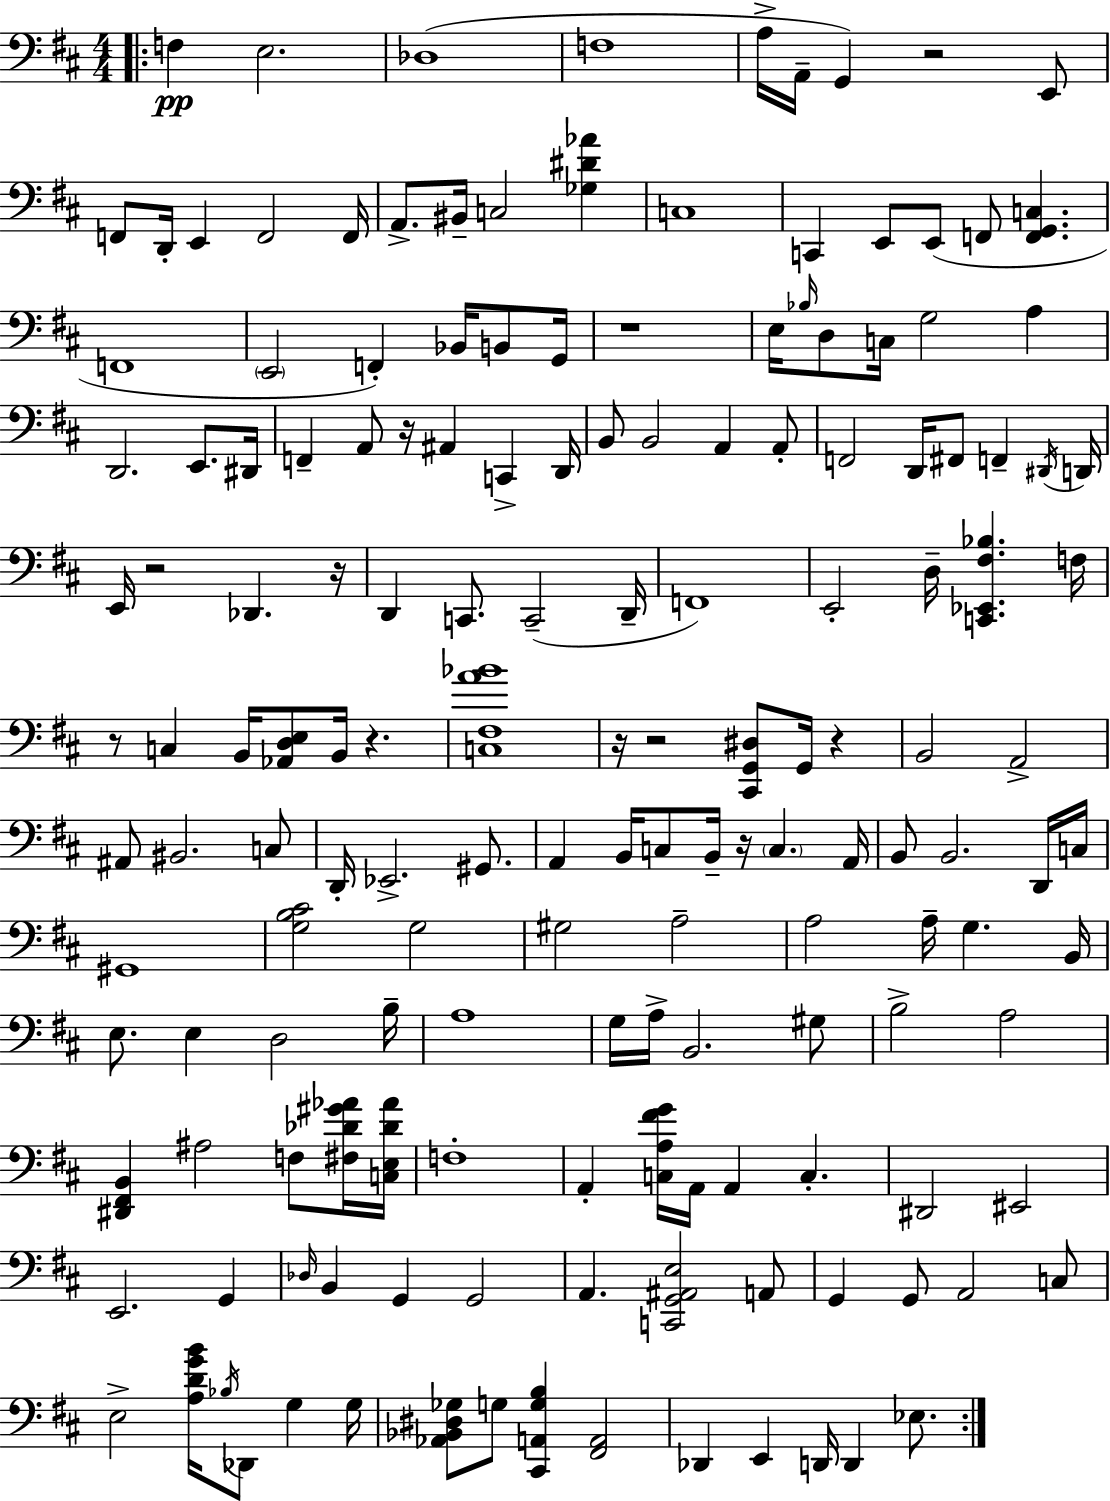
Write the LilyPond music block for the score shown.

{
  \clef bass
  \numericTimeSignature
  \time 4/4
  \key d \major
  \repeat volta 2 { \bar ".|:" f4\pp e2. | des1( | f1 | a16-> a,16-- g,4) r2 e,8 | \break f,8 d,16-. e,4 f,2 f,16 | a,8.-> bis,16-- c2 <ges dis' aes'>4 | c1 | c,4 e,8 e,8( f,8 <f, g, c>4. | \break f,1 | \parenthesize e,2 f,4-.) bes,16 b,8 g,16 | r1 | e16 \grace { bes16 } d8 c16 g2 a4 | \break d,2. e,8. dis,16 | f,4-- a,8 r16 ais,4 c,4-> d,16 | b,8 b,2 a,4 a,8-. | f,2 d,16 fis,8 f,4-- \acciaccatura { dis,16 } d,16 | \break e,16 r2 des,4. r16 | d,4 c,8. c,2--( d,16-- | f,1) | e,2-. d16-- <c, ees, fis bes>4. f16 | \break r8 c4 b,16 <aes, d e>8 b,16 r4. | <c fis a' bes'>1 | r16 r2 <cis, g, dis>8 g,16 r4 | b,2 a,2-> | \break ais,8 bis,2. c8 | d,16-. ees,2.-> gis,8. | a,4 b,16 c8 b,16-- r16 \parenthesize c4. a,16 | b,8 b,2. d,16 c16 | \break gis,1 | <g b cis'>2 g2 | gis2 a2-- | a2 a16-- g4. b,16 | \break e8. e4 d2 b16-- | a1 | g16 a16-> b,2. gis8 | b2-> a2 | \break <dis, fis, b,>4 ais2 f8 <fis des' gis' aes'>16 <c e des' aes'>16 | f1-. | a,4-. <c a fis' g'>16 a,16 a,4 c4.-. | dis,2 eis,2 | \break e,2. g,4 | \grace { des16 } b,4 g,4 g,2 | a,4. <c, g, ais, e>2 a,8 | g,4 g,8 a,2 c8 | \break e2-> <a d' g' b'>16 \acciaccatura { bes16 } des,8 g4 g16 | <aes, bes, dis ges>8 g8 <cis, a, g b>4 <fis, a,>2 | des,4 e,4 d,16 d,4 ees8. | }
}